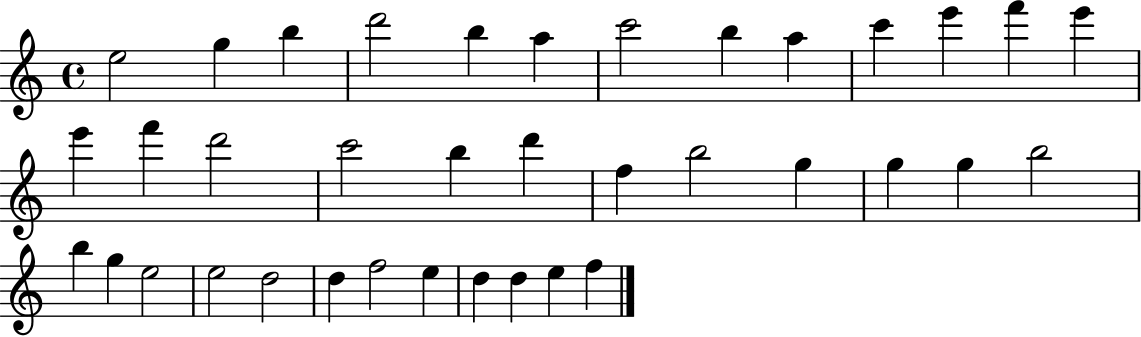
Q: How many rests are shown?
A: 0